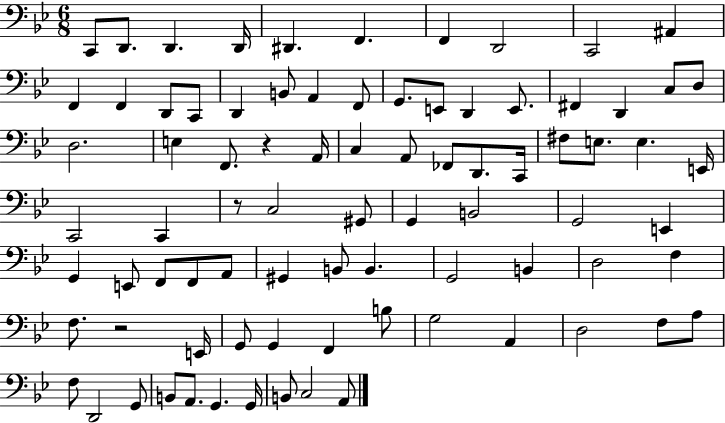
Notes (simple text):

C2/e D2/e. D2/q. D2/s D#2/q. F2/q. F2/q D2/h C2/h A#2/q F2/q F2/q D2/e C2/e D2/q B2/e A2/q F2/e G2/e. E2/e D2/q E2/e. F#2/q D2/q C3/e D3/e D3/h. E3/q F2/e. R/q A2/s C3/q A2/e Fb2/e D2/e. C2/s F#3/e E3/e. E3/q. E2/s C2/h C2/q R/e C3/h G#2/e G2/q B2/h G2/h E2/q G2/q E2/e F2/e F2/e A2/e G#2/q B2/e B2/q. G2/h B2/q D3/h F3/q F3/e. R/h E2/s G2/e G2/q F2/q B3/e G3/h A2/q D3/h F3/e A3/e F3/e D2/h G2/e B2/e A2/e. G2/q. G2/s B2/e C3/h A2/e